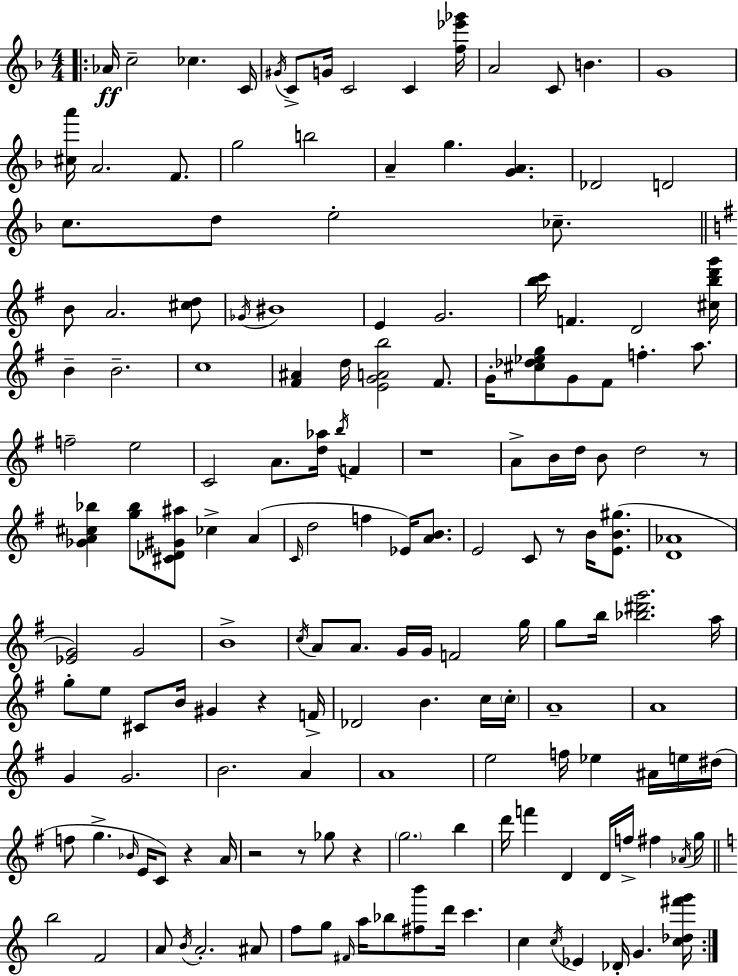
X:1
T:
M:4/4
L:1/8
K:Dm
|: !ff!_A/2 !tenuto!c4 _c3 =C/2 | {/^G/2} !accent!C =G/2 C4 C2 [f_e'_g']/2 | A4 C =B3 | G8 |
[^ca']/2 A6 F3/2 | g4 =b4 | !tenuto!A2 g3 [GA]3 | _D4 =D4 |
c3/2 d .e4 !tenuto!_c3/2 ||
K:G
B A6 [^cd] | {/_G/2} ^B8 | E2 G6 | [bc']/2 =F3 D4 [^cbd'g']/2 |
!tenuto!B2 !tenuto!B6 | c8 | [F^A]2 d/2 [EG=Ab]4 F3/2 | .G/2 [^c_d_eg] G F .=f3 a3/2 |
!tenuto!=f4 e4 | C4 A3/2 [d_a]/2 {/b/2} =F2 | z8 | !accent!A B/2 d/2 B d4 z |
[_GA^c_b]2 [=g_b] [^C_D^G^a] !accent!_c2 (=A2 | {C/2} d4 =f2 _E/2) [AB]3/2 | E4 C z B/2 ([EB^g]3/2 | [D_A]8 |
[_EG]4) G4 | !accent!B8 | {/c/2} A A3/2 G/2 G/2 =F4 g/2 | g b/2 [_b^d'g']6 a/2 |
.g e ^C B/2 ^G2 z2 !accent!=F/2 | _D4 B3 c/2 .c/2 | !tenuto!A8 | A8 |
G2 G6 | B6 A2 | A8 | e4 =f/2 _e2 ^A/2 =e/2 (^d/2 |
=f !accent!g3 {_B/2} E/2 C) z2 A/2 | z4 z _g z2 | g6 b2 | d'/2 =f'2 D2 D/2 !accent!=f/2 ^f2 {/_A/2} g/2 ||
K:Am
b4 F4 | A {/B/2} .A6 ^A | f g {^F/2} a/2 _b [^f=b'] d'/2 c'3 | c2 {/c/2} _E2 ._D/2 G3 [c_d^f'g']/2 :|